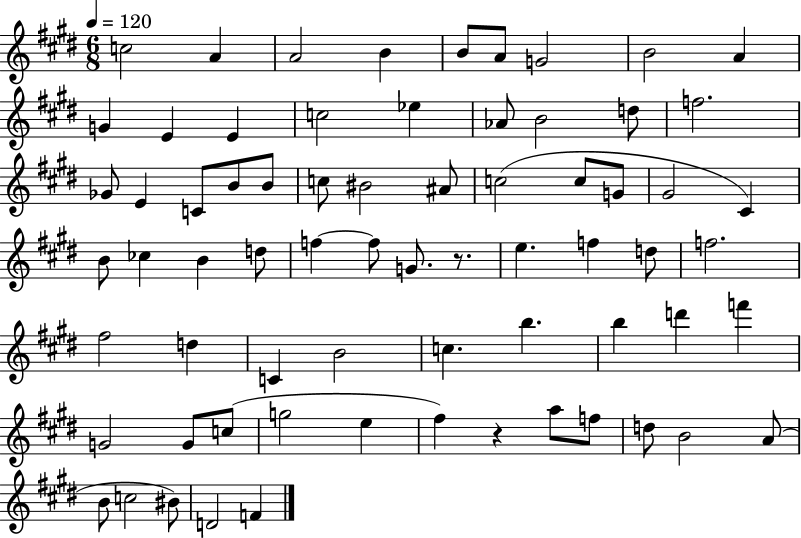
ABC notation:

X:1
T:
M:6/8
L:1/8
Q:1/4=120
K:E
=c4 A2 | A4 B2 | B A =G4 | B4 A2 |
=G2 E2 E2 | =c4 _e2 | _A B4 =d | =f6 |
_G E2 =C B B | =c ^B4 ^A | (=c4 =c =G | G4 C2) |
B _c2 B2 =d | =f2- =f =G3/2 z3/2 | e3 =f2 =d | =f6 |
f4 =d2 | =C2 B4 | =c3 b3 | b2 =d'2 =f'2 |
=G4 =G (=c | =g4 e2 | f2) z2 a =f | =d B4 (A |
B =c4 ^B) | =D4 =F2 |]